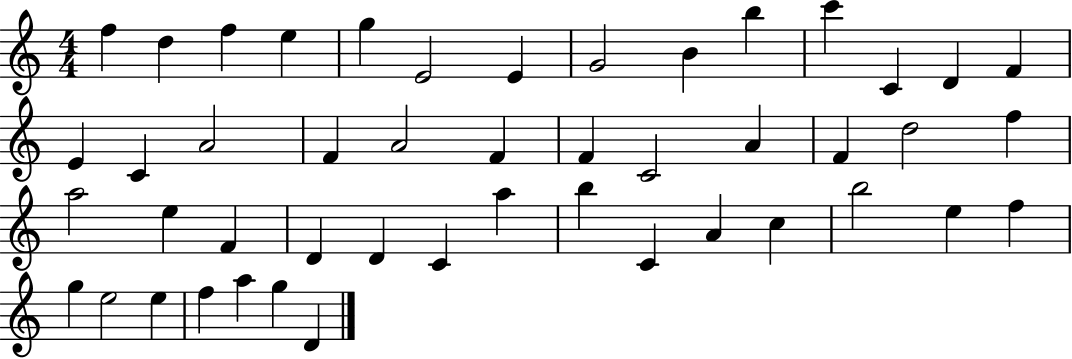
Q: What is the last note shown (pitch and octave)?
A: D4